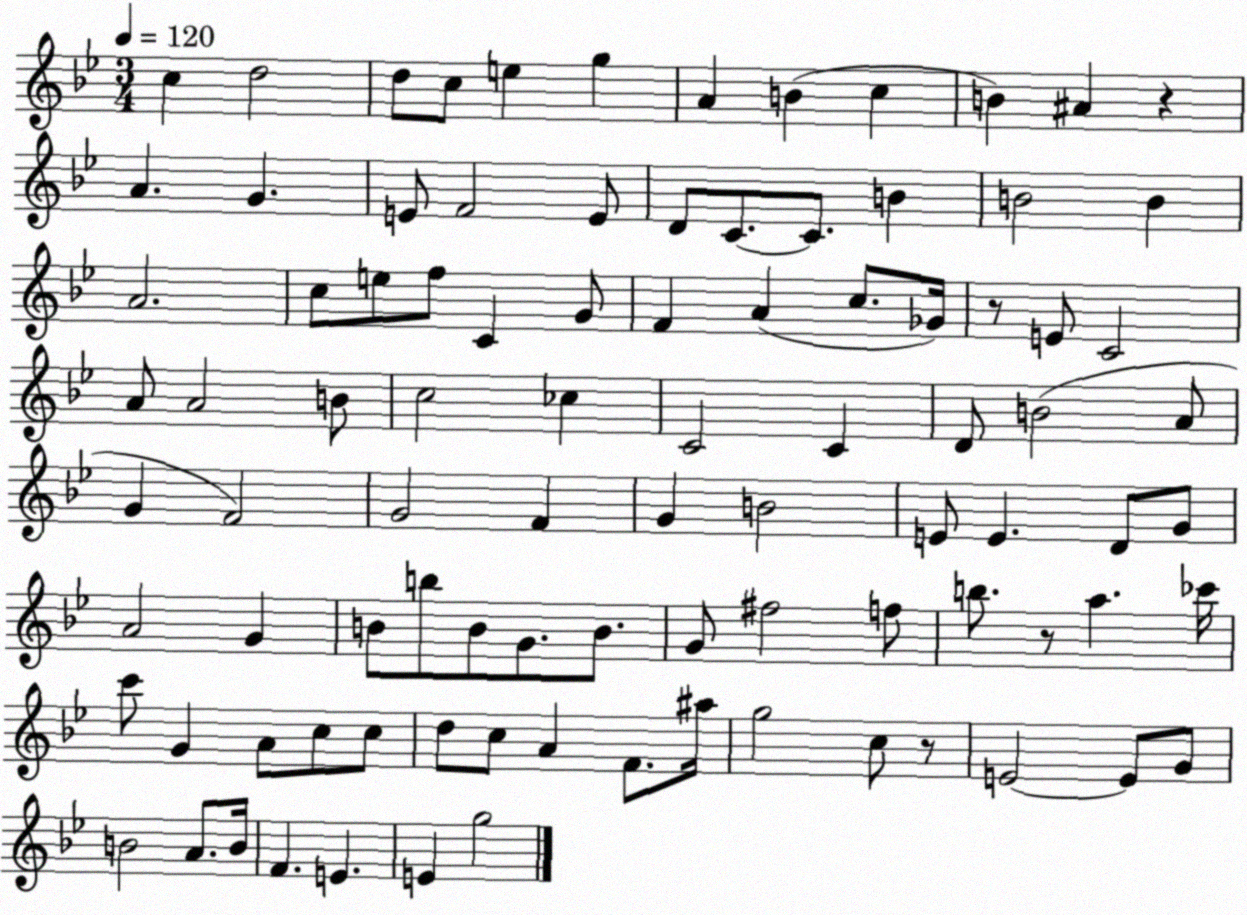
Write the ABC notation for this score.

X:1
T:
M:3/4
L:1/8
Q:1/4=120
K:Bb
c2 d4 | d c =e2 g2 | A2 (=B2 c2 | =B2) ^A2 z2 |
A3 G3 | =E F4 =E | D C3/2- C3/2 =B2 | =B4 =B2 |
A6 | c =e f C2 G | F2 (A2 c3/2 _G/2) | z =E C4 |
A A4 =B | c4 _c2 | C4 C2 | D (=B4 A |
G2 F4) | G4 F2 | G2 =B4 | =E =E3 D G |
A4 G2 | =B =b =B G3/2 =B3/2 | G ^f4 =f | =b3/2 z a3 _c'/2 |
c' G2 A c c | d c A2 F3/2 ^a/2 | g4 c z | =E4- =E G |
=B4 A3/2 =B/2 | F3 =E3 | =E2 g4 |]